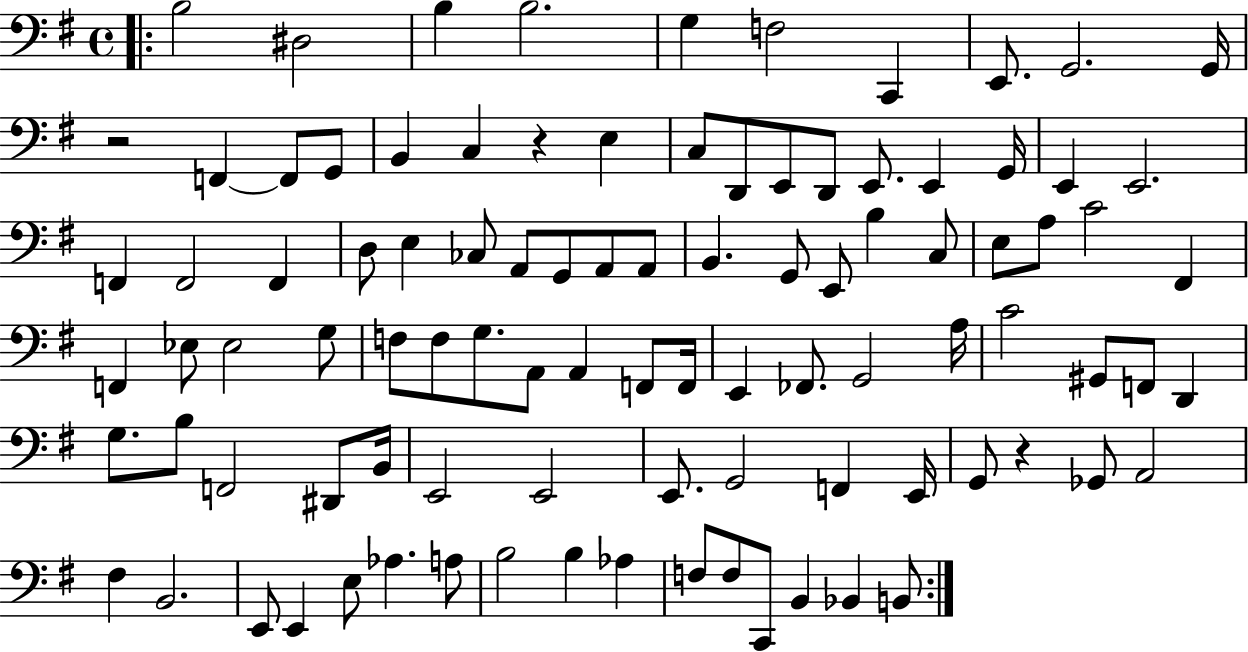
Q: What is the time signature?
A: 4/4